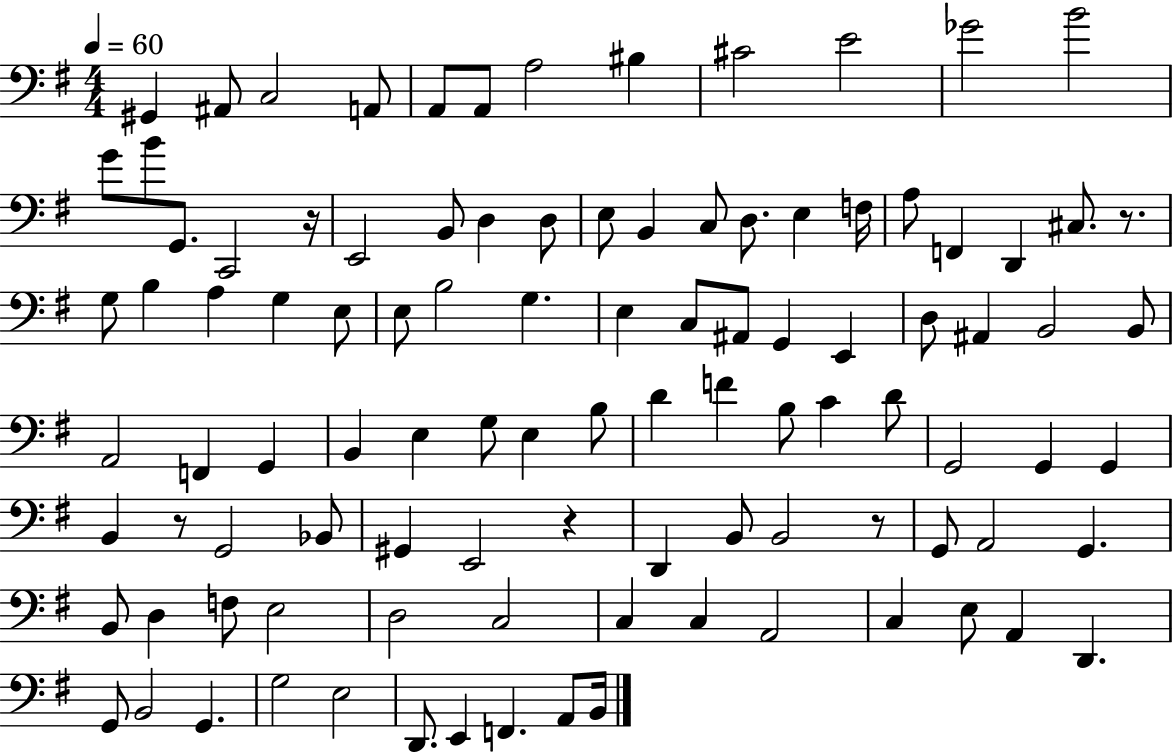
{
  \clef bass
  \numericTimeSignature
  \time 4/4
  \key g \major
  \tempo 4 = 60
  gis,4 ais,8 c2 a,8 | a,8 a,8 a2 bis4 | cis'2 e'2 | ges'2 b'2 | \break g'8 b'8 g,8. c,2 r16 | e,2 b,8 d4 d8 | e8 b,4 c8 d8. e4 f16 | a8 f,4 d,4 cis8. r8. | \break g8 b4 a4 g4 e8 | e8 b2 g4. | e4 c8 ais,8 g,4 e,4 | d8 ais,4 b,2 b,8 | \break a,2 f,4 g,4 | b,4 e4 g8 e4 b8 | d'4 f'4 b8 c'4 d'8 | g,2 g,4 g,4 | \break b,4 r8 g,2 bes,8 | gis,4 e,2 r4 | d,4 b,8 b,2 r8 | g,8 a,2 g,4. | \break b,8 d4 f8 e2 | d2 c2 | c4 c4 a,2 | c4 e8 a,4 d,4. | \break g,8 b,2 g,4. | g2 e2 | d,8. e,4 f,4. a,8 b,16 | \bar "|."
}